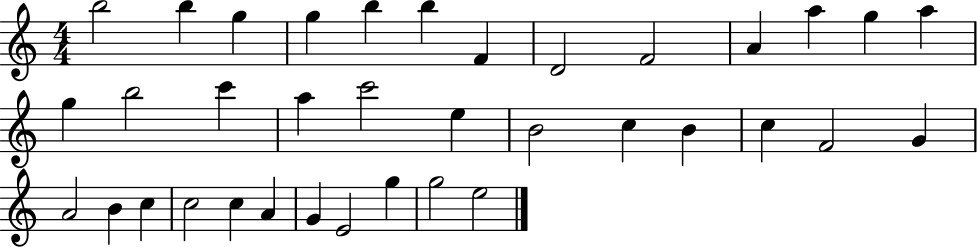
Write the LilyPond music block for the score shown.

{
  \clef treble
  \numericTimeSignature
  \time 4/4
  \key c \major
  b''2 b''4 g''4 | g''4 b''4 b''4 f'4 | d'2 f'2 | a'4 a''4 g''4 a''4 | \break g''4 b''2 c'''4 | a''4 c'''2 e''4 | b'2 c''4 b'4 | c''4 f'2 g'4 | \break a'2 b'4 c''4 | c''2 c''4 a'4 | g'4 e'2 g''4 | g''2 e''2 | \break \bar "|."
}